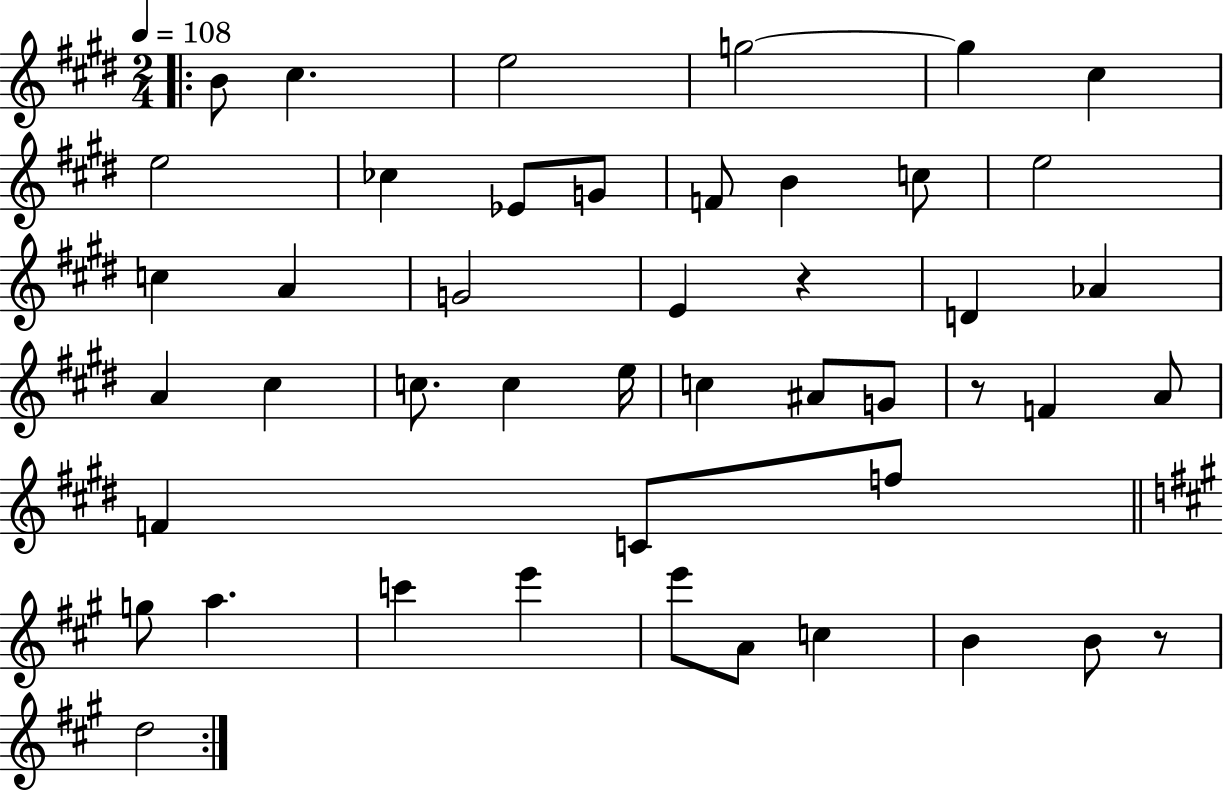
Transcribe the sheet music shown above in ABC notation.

X:1
T:
M:2/4
L:1/8
Q:1/4=108
K:E
|: B c3 | e4 | =g4- | =g2 c2 |
e4 | _c2 _E =G | =F B2 =c | e4 |
=c2 A2 | =G4 | E2 z2 | =D2 _A2 |
A2 c2 | =c3/2 =c2 e/2 | =c2 ^A =G | z =F2 A |
=F2 =C =f ||
K:A
=g a3 | =c'2 e'2 | e' A =c2 | B2 B z |
d4 :|